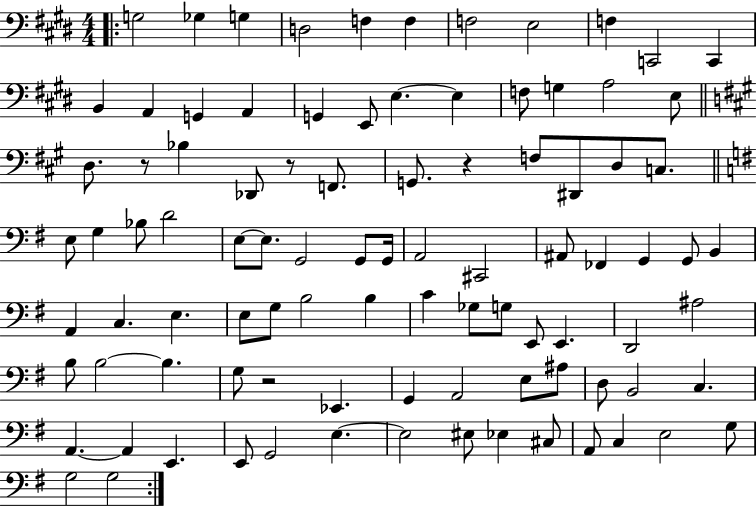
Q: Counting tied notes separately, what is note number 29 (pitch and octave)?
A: F3